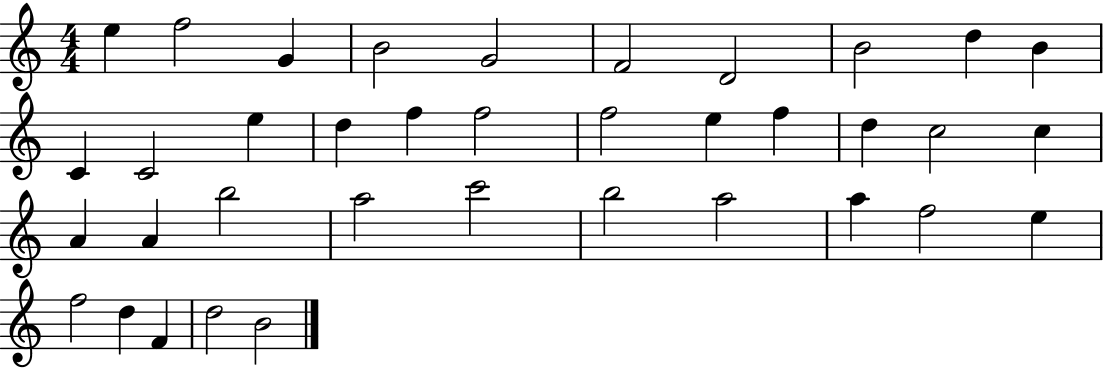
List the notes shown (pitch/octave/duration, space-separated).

E5/q F5/h G4/q B4/h G4/h F4/h D4/h B4/h D5/q B4/q C4/q C4/h E5/q D5/q F5/q F5/h F5/h E5/q F5/q D5/q C5/h C5/q A4/q A4/q B5/h A5/h C6/h B5/h A5/h A5/q F5/h E5/q F5/h D5/q F4/q D5/h B4/h